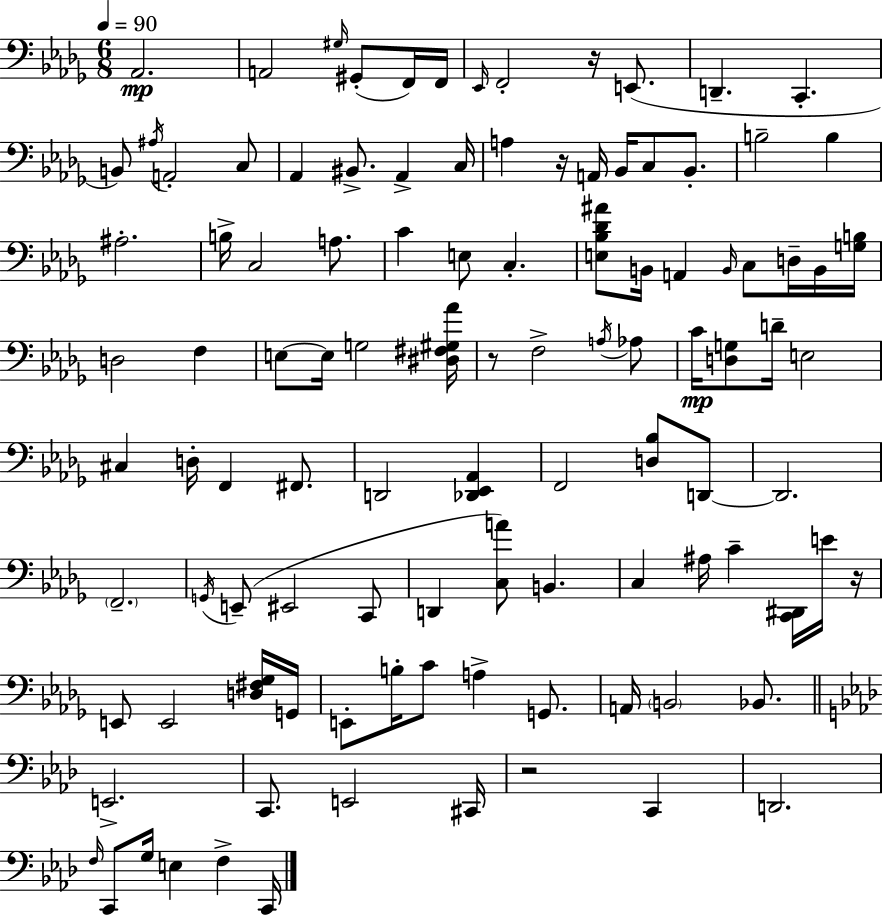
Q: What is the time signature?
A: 6/8